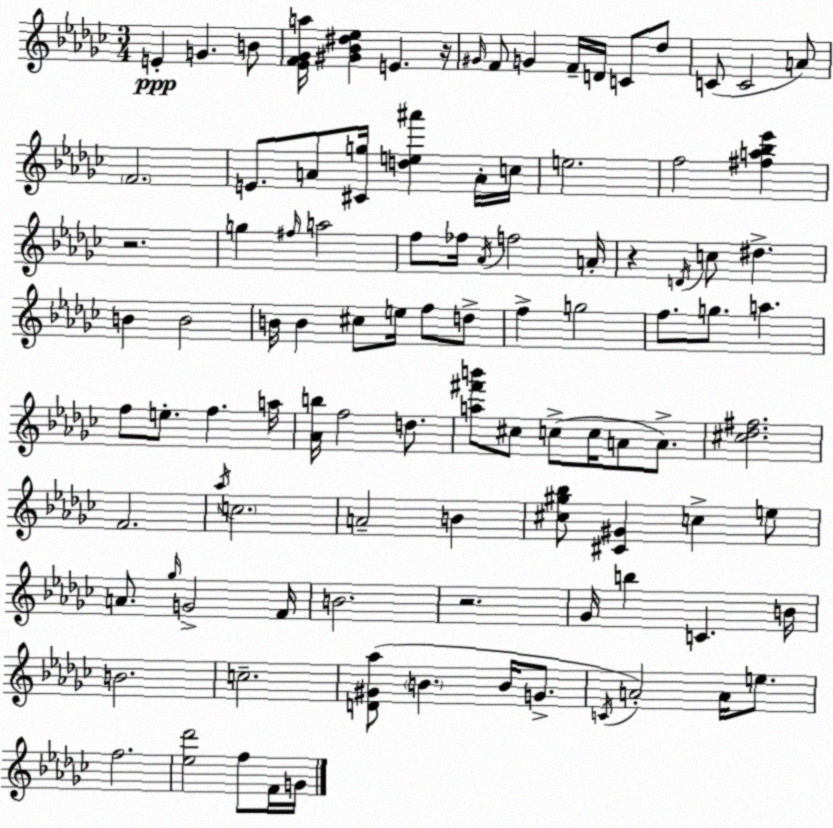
X:1
T:
M:3/4
L:1/8
K:Ebm
!ppp!.=E2 =G3 =B | [EFG=a]/2 [^GB^de]2 =E3 z/2 | {^G/2} F =G2 !tenuto!F/2 =D/2 =C _d | (=C =C4 =A) |
F6 | =E3/2 =A [^C=g]/2 [=d=e^a']2 .=A/2 =c/2 | =e6 | f4 [^f=abe']2 |
z6 | =g2 {^f/2} =a4 | f _f/2 {/A/2} =f4 .=A/2 | z2 {/=D/2} =c !accent!^d3 |
=B2 =B4 | =B/2 =B2 ^c =e/2 f !accent!=d | !accent!f2 =g4 | f3/2 =g3/2 =a3 |
f .=e3/2 f3 =a/2 | [A=b]/2 f4 =d3/2 | [=a^f'=b'] ^c (!accent!=c =c/2 =A !accent!=A3/2) | [^cd^f]6 |
F6 | {/a/2} =c6 | !tenuto!=A4 =B2 | [^c^gb] [^C^G]2 !accent!=c2 =e |
=A3/2 {g/2} !accent!=G4 F/2 | =B6 | z6 | G/2 =b2 =C3 =B/2 |
=B6 | !tenuto!=c6 | ([=D^Ga] =B3 =B/2 !accent!=G3/2 | {/=C/2} .=A4) =A/2 =e3/2 |
f6 | [ed']4 f F/2 =G/2 |]